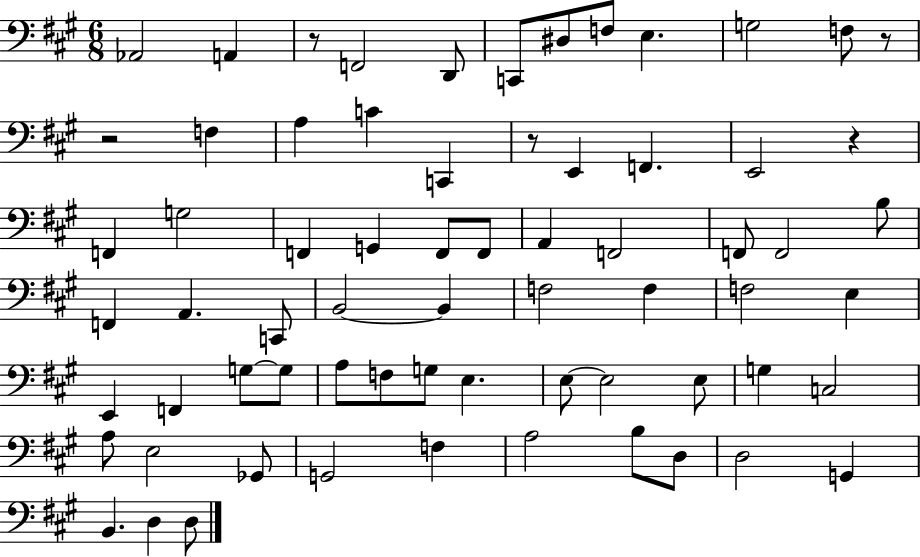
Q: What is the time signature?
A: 6/8